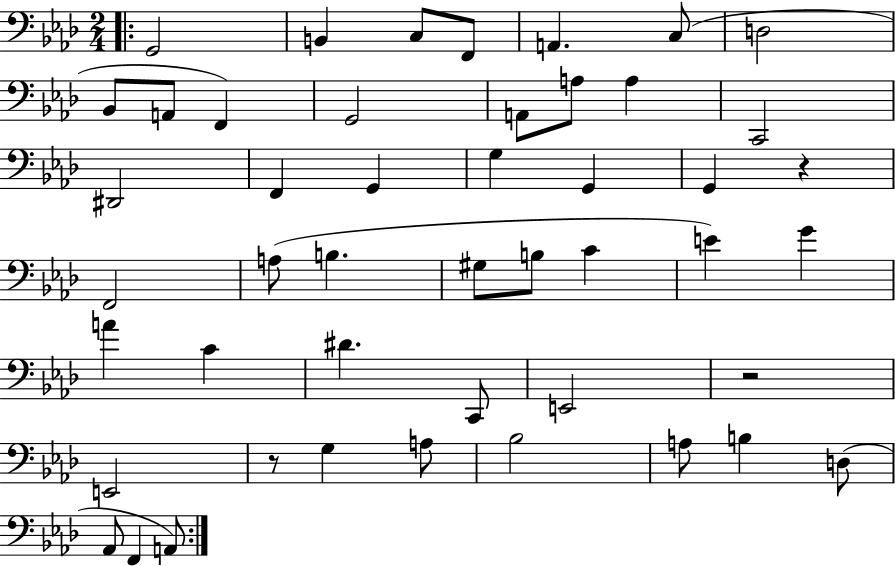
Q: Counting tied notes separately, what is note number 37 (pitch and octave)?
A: A3